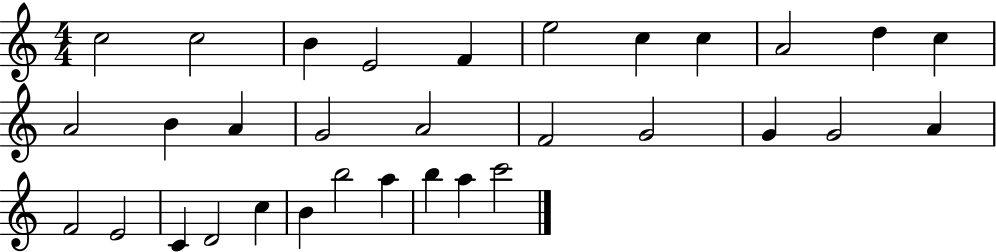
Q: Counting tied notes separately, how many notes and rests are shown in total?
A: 32